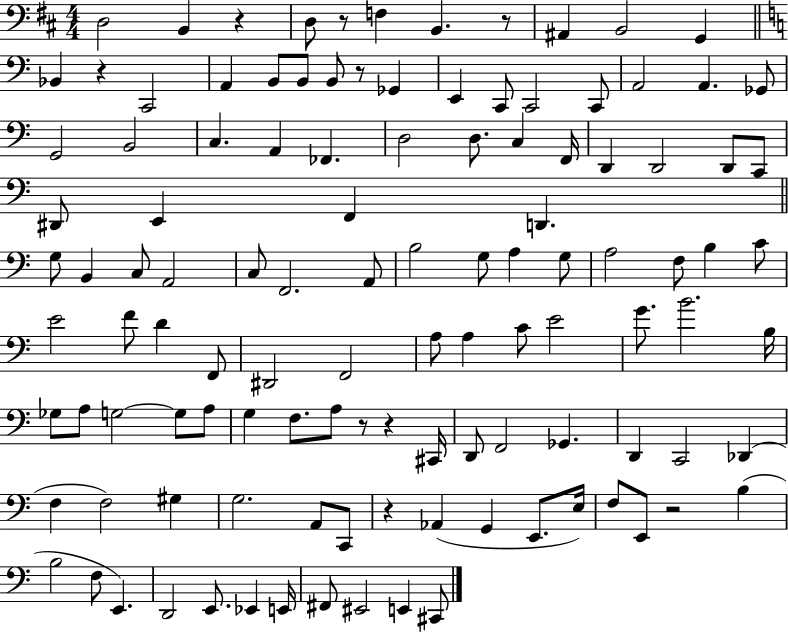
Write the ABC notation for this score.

X:1
T:
M:4/4
L:1/8
K:D clef=bass
D,4 B,,2 z2 | D, z =F,2 B,,3 z | ^A,,2 B,,4 G,,2 ||
K:C clef=bass
_B,,2 z2 C,,4 | A,,2 B,, B,, B,, z _G,,2 | E,,2 C,, C,,4 C,, | A,,4 A,,3 _G,, |
G,,4 B,,4 | C,3 A,,2 _F,,3 | D,4 D,3/2 C,2 F,,/2 | D,,2 D,,4 D,, C,, |
^D,, E,,2 F,,2 =D,,3 ||
K:C clef=bass
G, B,,2 C, A,,4 | C, F,,6 A,, | B,4 G, A,2 G, | A,4 F, B,2 C |
E4 F D2 F,, | ^D,,4 F,,4 | A, A,2 C E4 | G3/2 B6 B,/2 |
_G, A, =G,4- =G, A, | G,2 F,3/2 A, z z2 ^C,,/2 | D,, F,,4 _G,,3 | D,,2 C,,4 (_D,,2 |
F,2 F,4) ^G,2 | G,6 A,, C,, | z2 (_A,,2 G,,2 E,,3/2 E,/2) | F, E,, z4 (B,2 |
B,4 F, E,,3) | D,,4 E,,3/2 _E,,2 =E,,/2 | ^F,, ^E,,4 =E,,2 ^C,, |]